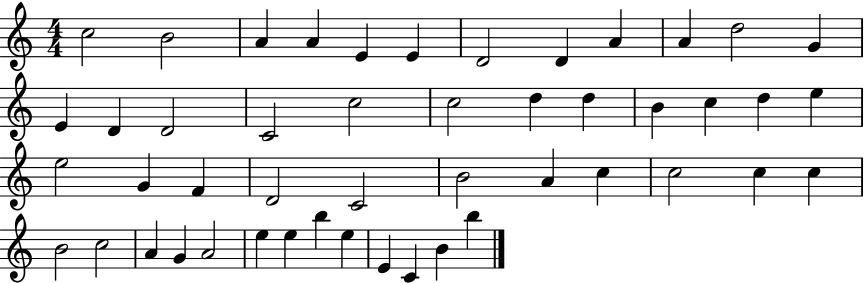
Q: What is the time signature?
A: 4/4